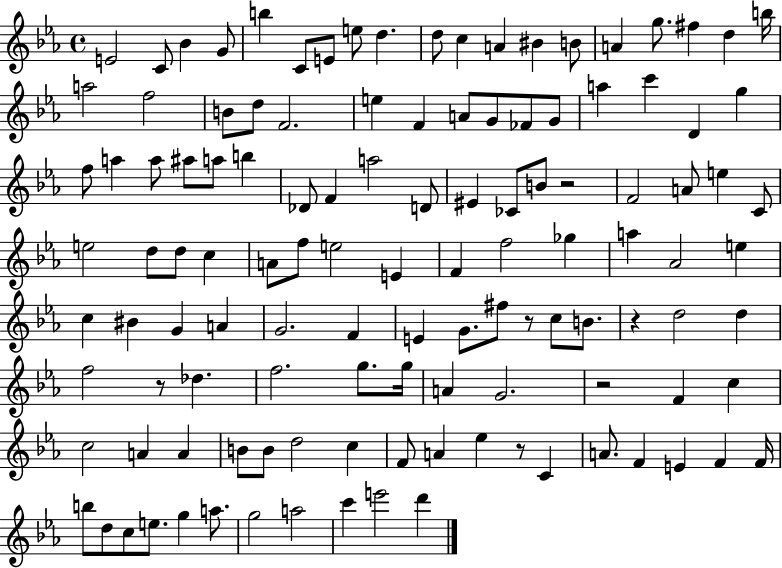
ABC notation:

X:1
T:
M:C
L:1/8
K:Eb
=E4 C B2 G | =b2 C =E =e d3 | d c2 =A2 ^B2 =B | =A2 g3/2 ^f2 d2 =b/2 |
=a4 f4 | =B d F6 | =e2 F2 =A G _F G | =a2 c'2 D2 g2 |
f =a2 =a ^a =a =b2 | _D F2 =a4 =D | ^E2 _C =B z4 | F4 =A =e2 C |
=e4 d d c2 | =A f =e4 =E2 | F2 f4 _g2 | =a2 _A4 =e2 |
c2 ^B2 G2 =A2 | G6 F2 | =E2 G3/2 ^f z c =B3/2 | z2 d4 d2 |
f4 z _d3 | f6 g3/2 g/2 | =A2 G6 | z4 F2 c2 |
c4 =A2 =A2 | =B =B d4 c2 | F =A2 e2 z C2 | =A3/2 F2 =E2 F2 F/2 |
=b d c =e3/2 g2 =a3/2 | g4 =a4 | c'2 =e'4 d'2 |]